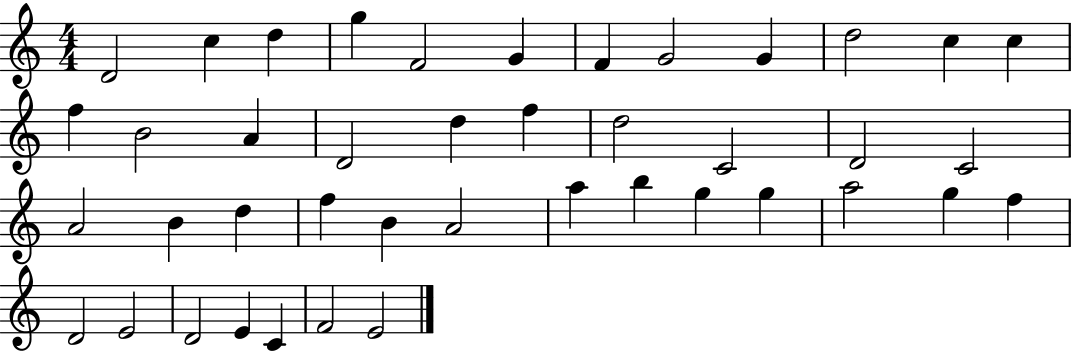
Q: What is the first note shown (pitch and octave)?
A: D4